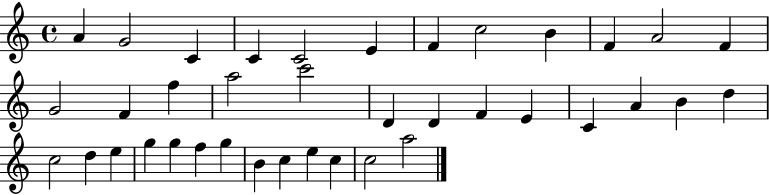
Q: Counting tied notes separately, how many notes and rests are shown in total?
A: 38